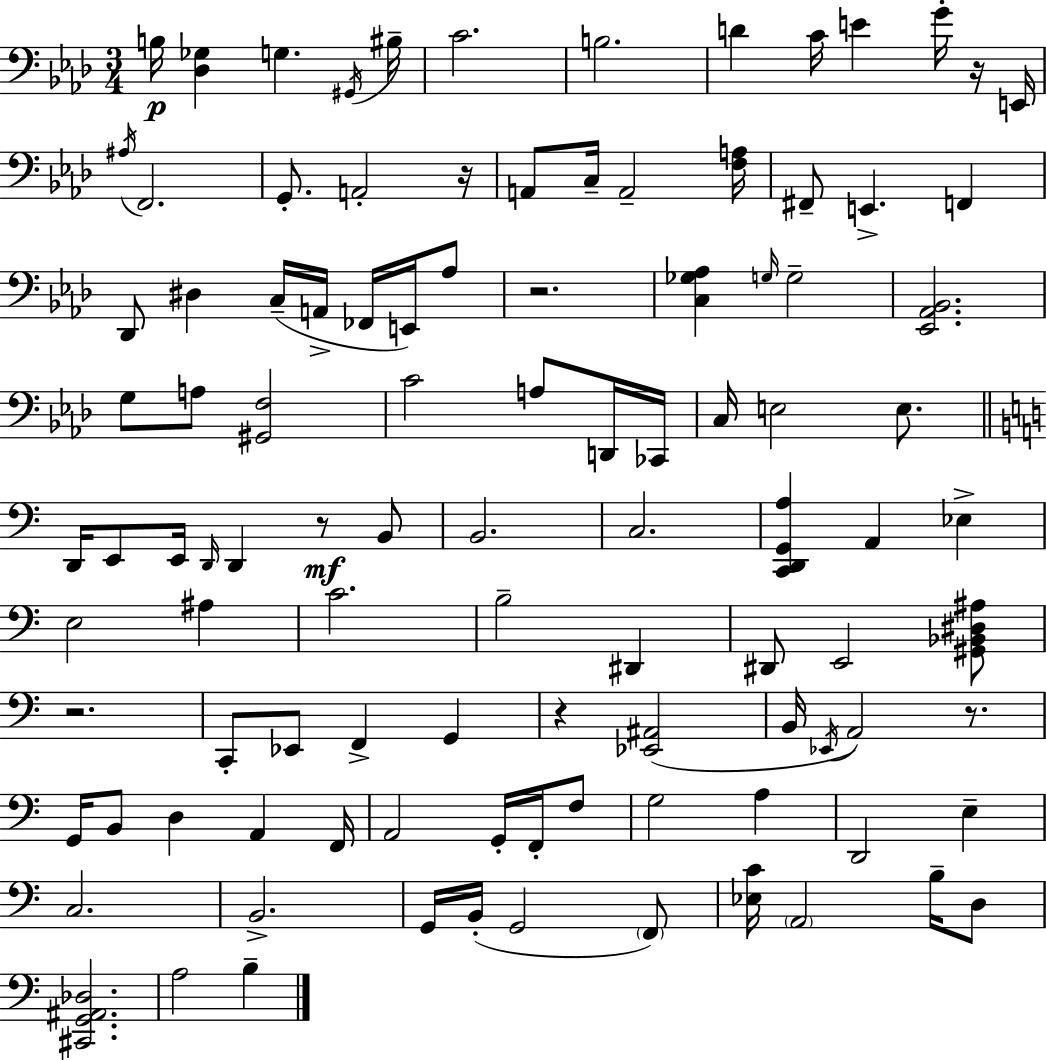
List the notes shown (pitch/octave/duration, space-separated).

B3/s [Db3,Gb3]/q G3/q. {G#2/s} B#3/s C4/h. B3/h. D4/q C4/s E4/q G4/s R/s E2/s {A#3/s} F2/h. G2/e. A2/h R/s A2/e C3/s A2/h [F3,A3]/s F#2/e E2/q. F2/q Db2/e D#3/q C3/s A2/s Fb2/s E2/s Ab3/e R/h. [C3,Gb3,Ab3]/q {G3/s} G3/h [Eb2,Ab2,Bb2]/h. G3/e A3/e [G#2,F3]/h C4/h A3/e D2/s Cb2/s C3/s E3/h E3/e. D2/s E2/e E2/s {D2/s} D2/q R/e B2/e B2/h. C3/h. [C2,D2,G2,A3]/q A2/q Eb3/q E3/h A#3/q C4/h. B3/h D#2/q D#2/e E2/h [G#2,Bb2,D#3,A#3]/e R/h. C2/e Eb2/e F2/q G2/q R/q [Eb2,A#2]/h B2/s {Eb2/s} A2/h R/e. G2/s B2/e D3/q A2/q F2/s A2/h G2/s F2/s F3/e G3/h A3/q D2/h E3/q C3/h. B2/h. G2/s B2/s G2/h F2/e [Eb3,C4]/s A2/h B3/s D3/e [C#2,G2,A#2,Db3]/h. A3/h B3/q